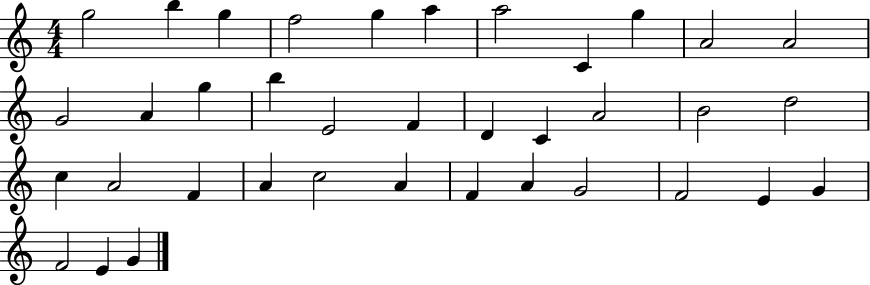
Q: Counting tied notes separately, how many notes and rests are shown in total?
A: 37